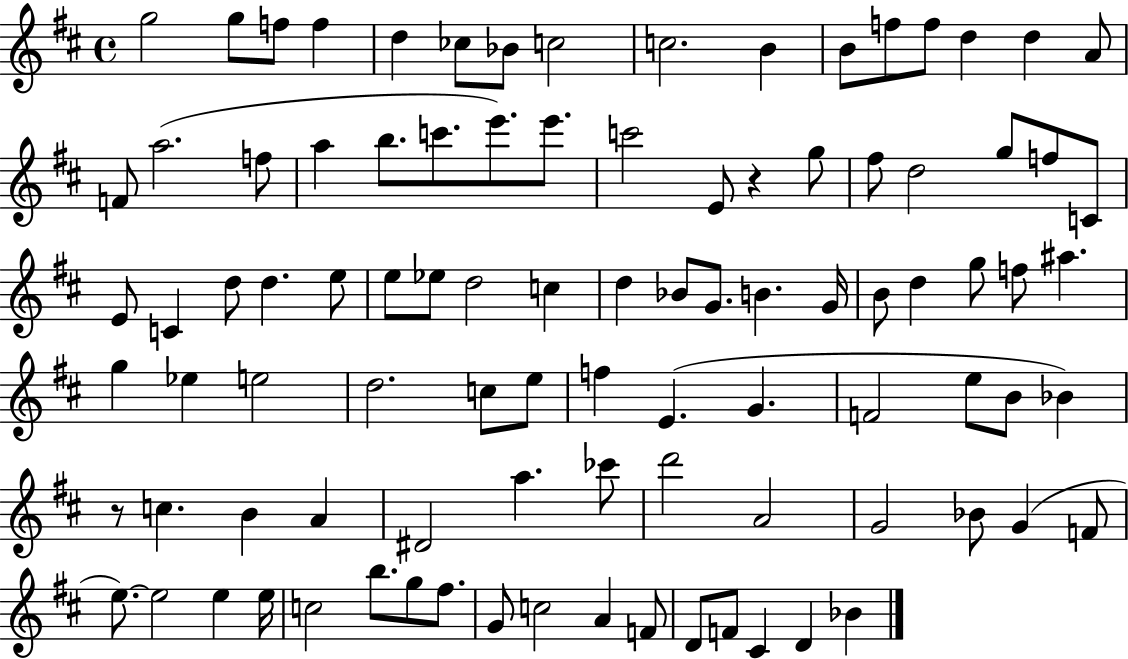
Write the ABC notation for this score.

X:1
T:
M:C
L:1/8
K:D
g4 g =f =f2 | d2 _c _B =c4 | =c6 B2 | B =f =f d2 d2 A |
=F (a6 =f | a2 b3/2 =c'3/2 e'3/2) e'3/2 | =c'4 E z2 g | f d4 g =f =C |
E =C2 d d3 e | e _e d4 =c2 | d2 _B G3/2 =B3 G/2 | B d2 g =f ^a3 |
g2 _e2 =e4 | d6 =c e | =f2 (E3 G3 | =F4 e B _B2) |
z =c3 B2 A2 | ^D4 a3 _c' | d'4 A4 | G4 _B (G2 =F |
e3/2-) e4 e2 e/2 | =c4 b3/2 g f3/2 | G =c4 A2 =F | D =F C2 D2 _B2 |]